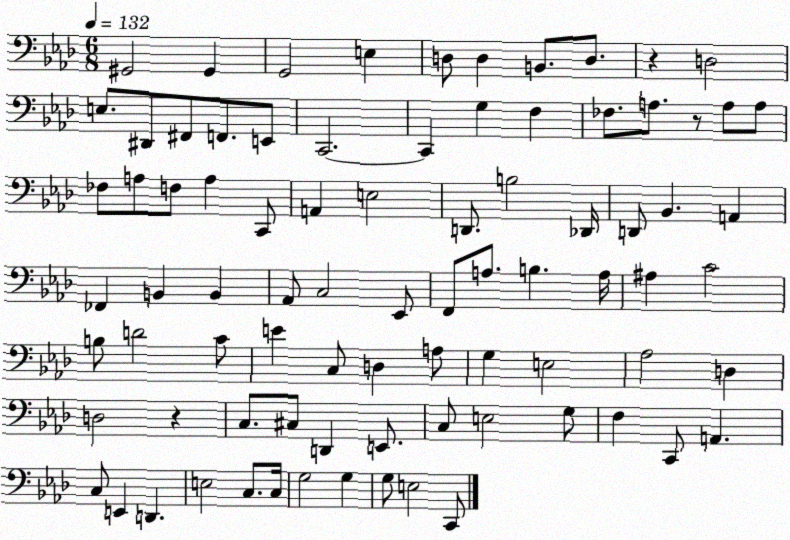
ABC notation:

X:1
T:
M:6/8
L:1/8
Q:1/4=132
K:Ab clef=bass
^G,,4 ^G,,2 | G,,4 =E,2 | =D, =D,2 =B,,3/2 =D,3/2 | z2 =D,4 |
=E,3/2 ^D,, ^F,, =F,,3/2 =E,, | C,,6- | C,,2 G,2 F,2 | _F,3/2 =A,3/2 z =A, =A, |
_F, =A, =F, =A,2 C,, | =A,,2 =E,4 | =D,,3/2 =B,4 _D,,/2 | =D,, B,,3 =A,,2 |
_F,,2 =B,,2 =B,,2 | A,, C,4 E,, | F,, =A,3/2 =B,3 =A,/2 | ^A,2 C4 |
=B, =D4 C | =E2 C, =D,2 =A, | G,2 =E,4 | A,4 =D,2 |
=D,4 z2 | C,3/2 ^C, =D,,2 =E,,3/2 | C, =E,4 G, | F,2 C,, =A,,3 |
C, =E,,2 =D,,3 | =E,4 C,3/2 C,/2 | G,4 G,2 | G, =E,4 C,, |]